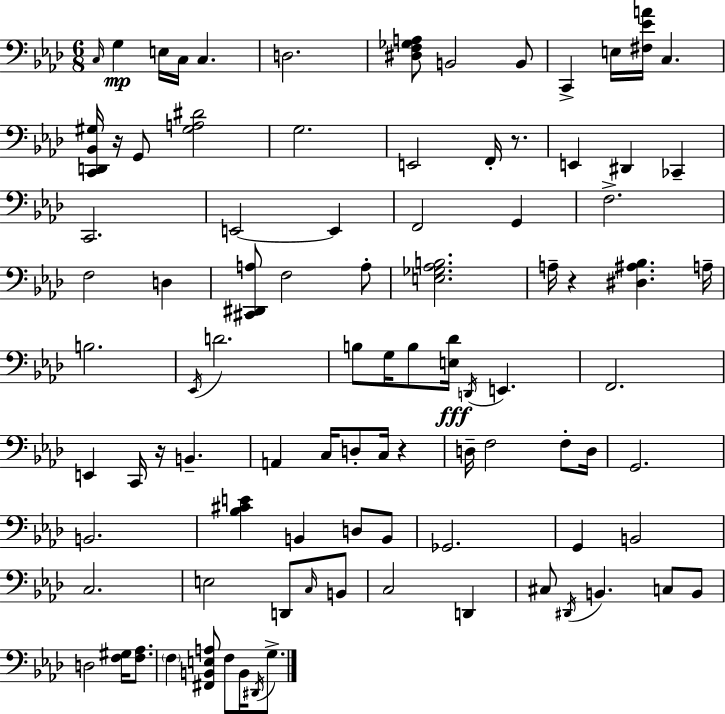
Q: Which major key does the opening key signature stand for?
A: Ab major